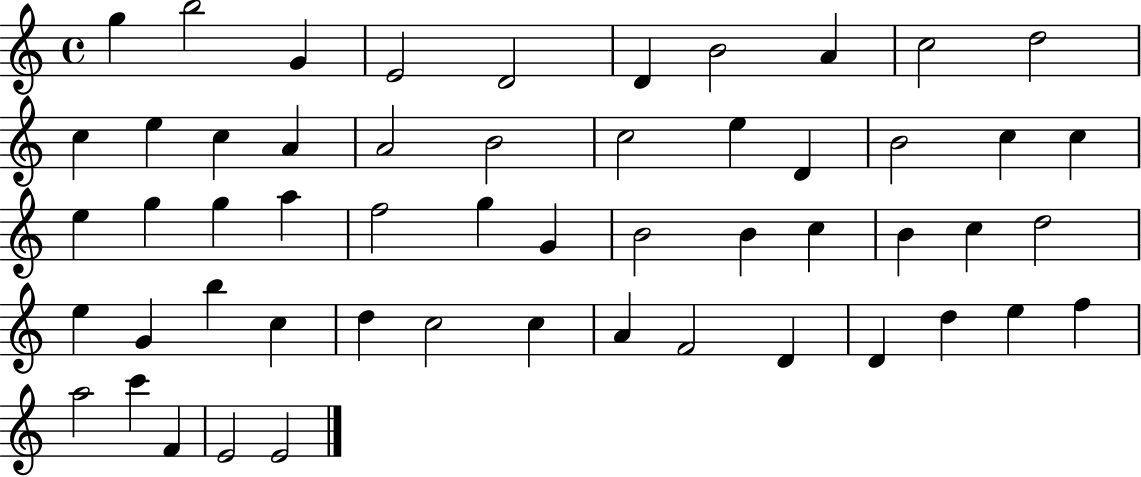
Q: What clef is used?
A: treble